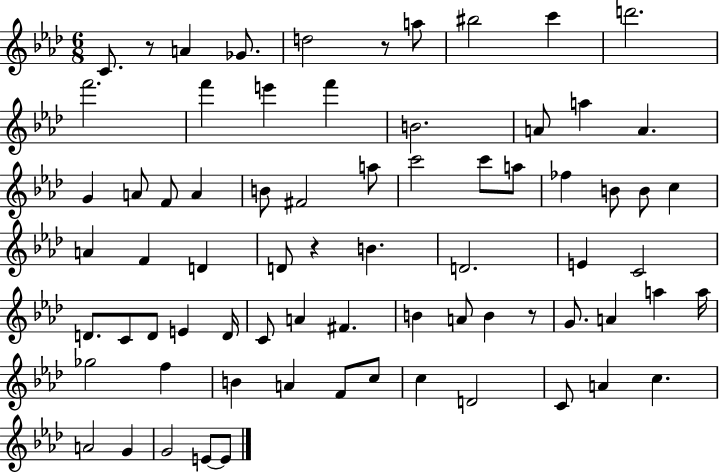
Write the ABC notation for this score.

X:1
T:
M:6/8
L:1/8
K:Ab
C3/2 z =A2 _G3/2 | =d4 z =a | ^b4 c'2 | =d'6 |
f'6 | f'2 =e'2 f'2 | =B6 | =A =a2 =A3 |
G2 =A F =A2 | =B ^F4 =a | c'4 c' =a | _f2 =B =B c2 |
=A2 F2 =D2 | =D z2 =B3 | =D6 | =E2 C4 |
=D3/2 C =D =E2 =D/2 | C =A2 ^F3 | =B2 =A =B2 z | G3/2 =A2 =a2 =a/2 |
_g4 f2 | =B2 =A2 F c | c2 =D4 | C =A2 c3 |
=A4 G2 | G4 =E- =E |]